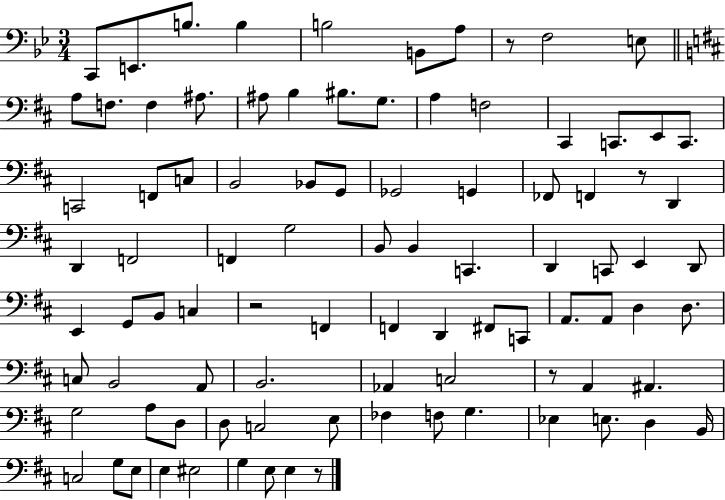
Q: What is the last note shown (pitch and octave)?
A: E3